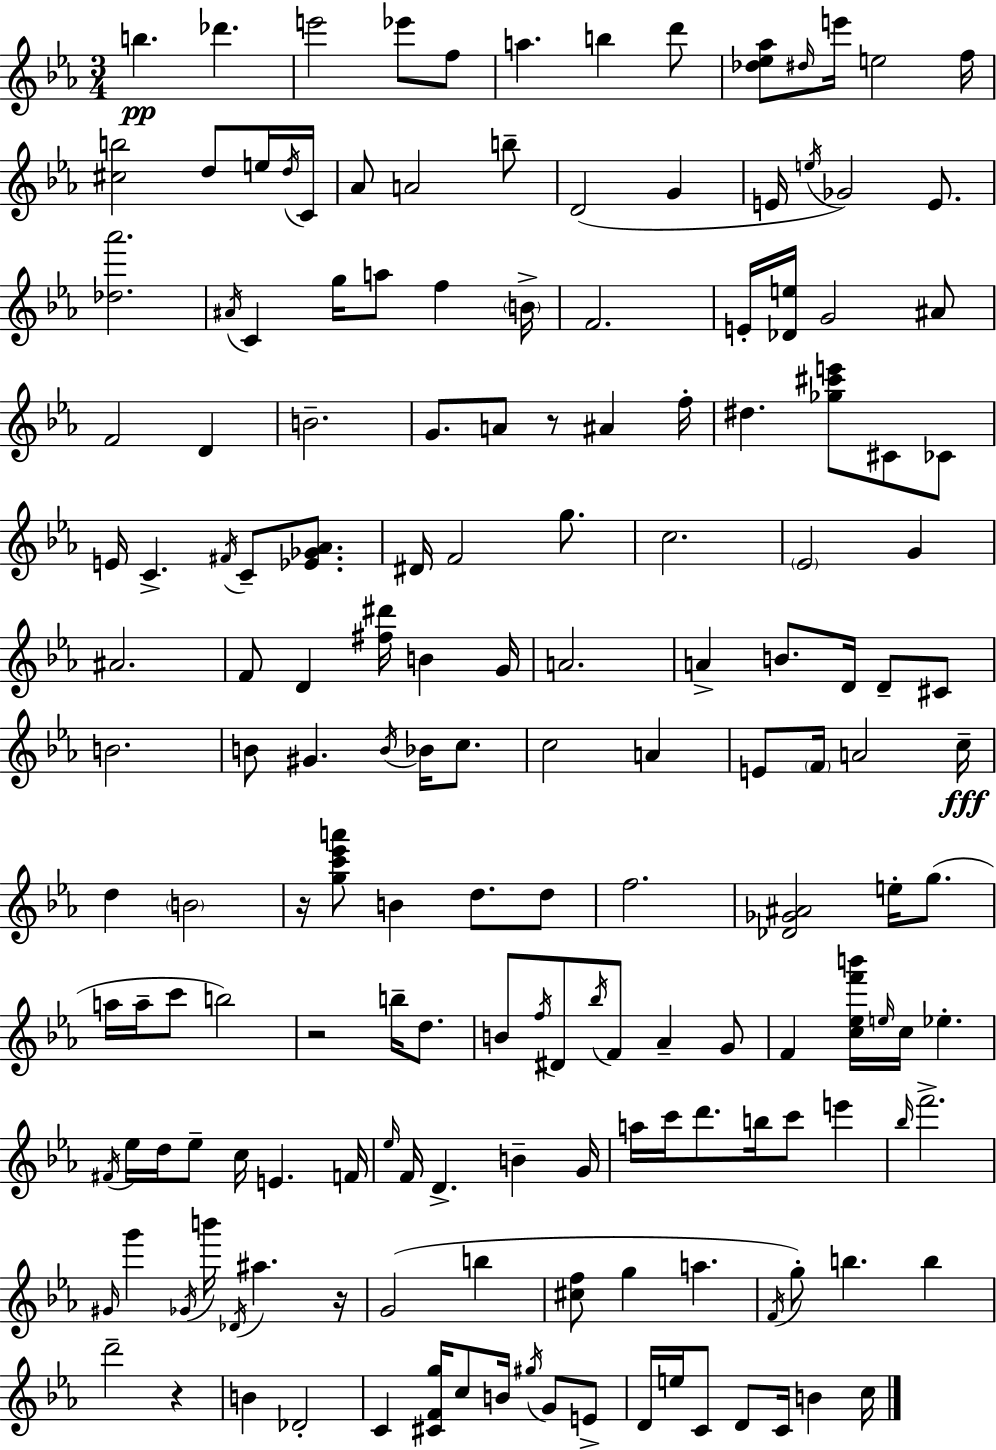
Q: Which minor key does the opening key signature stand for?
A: C minor